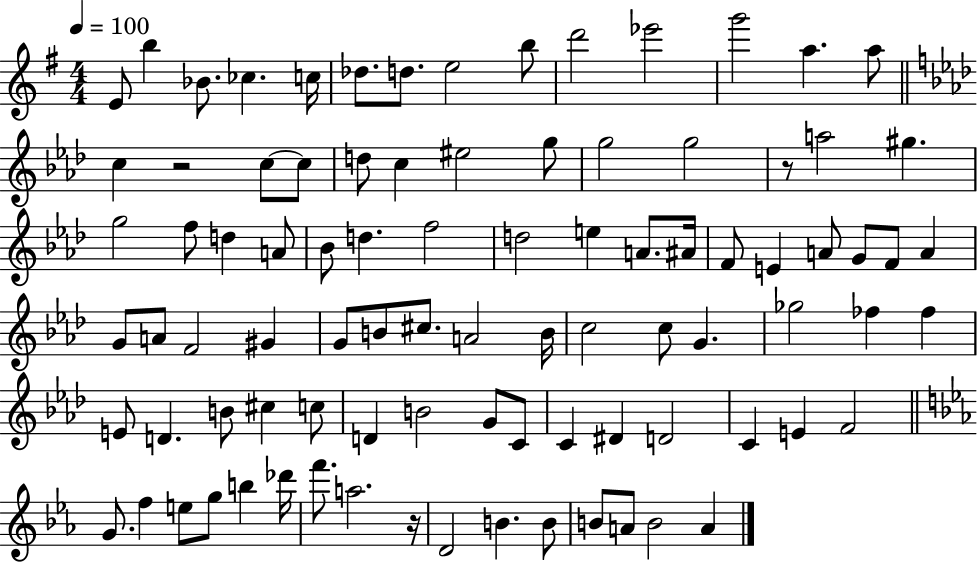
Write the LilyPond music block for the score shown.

{
  \clef treble
  \numericTimeSignature
  \time 4/4
  \key g \major
  \tempo 4 = 100
  e'8 b''4 bes'8. ces''4. c''16 | des''8. d''8. e''2 b''8 | d'''2 ees'''2 | g'''2 a''4. a''8 | \break \bar "||" \break \key aes \major c''4 r2 c''8~ c''8 | d''8 c''4 eis''2 g''8 | g''2 g''2 | r8 a''2 gis''4. | \break g''2 f''8 d''4 a'8 | bes'8 d''4. f''2 | d''2 e''4 a'8. ais'16 | f'8 e'4 a'8 g'8 f'8 a'4 | \break g'8 a'8 f'2 gis'4 | g'8 b'8 cis''8. a'2 b'16 | c''2 c''8 g'4. | ges''2 fes''4 fes''4 | \break e'8 d'4. b'8 cis''4 c''8 | d'4 b'2 g'8 c'8 | c'4 dis'4 d'2 | c'4 e'4 f'2 | \break \bar "||" \break \key ees \major g'8. f''4 e''8 g''8 b''4 des'''16 | f'''8. a''2. r16 | d'2 b'4. b'8 | b'8 a'8 b'2 a'4 | \break \bar "|."
}